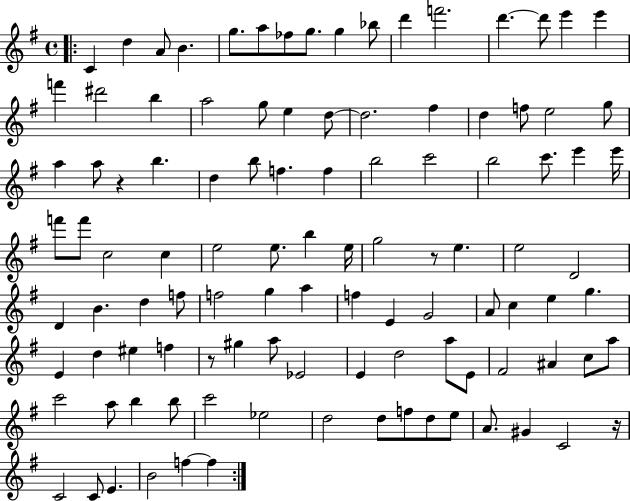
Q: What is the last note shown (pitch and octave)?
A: F5